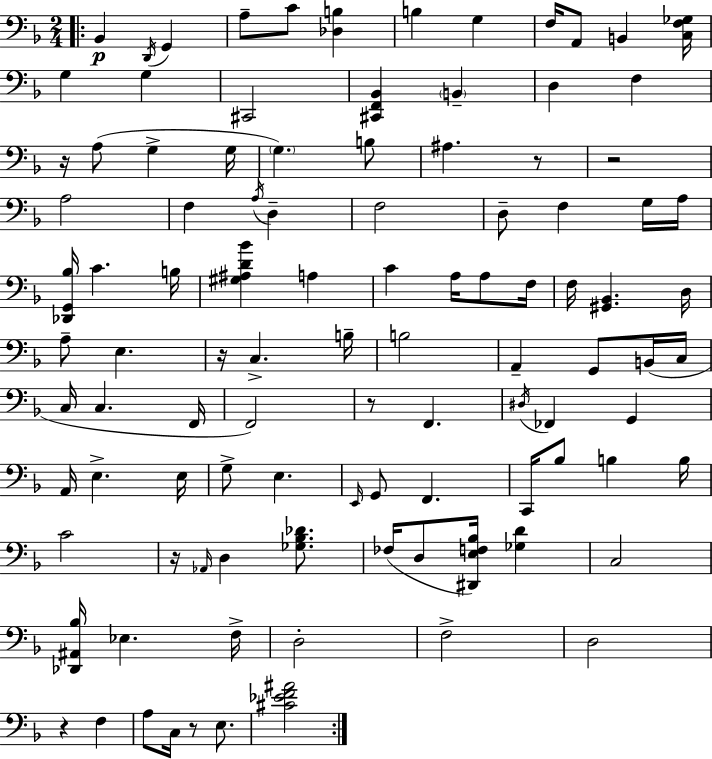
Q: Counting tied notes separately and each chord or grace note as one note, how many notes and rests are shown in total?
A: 103